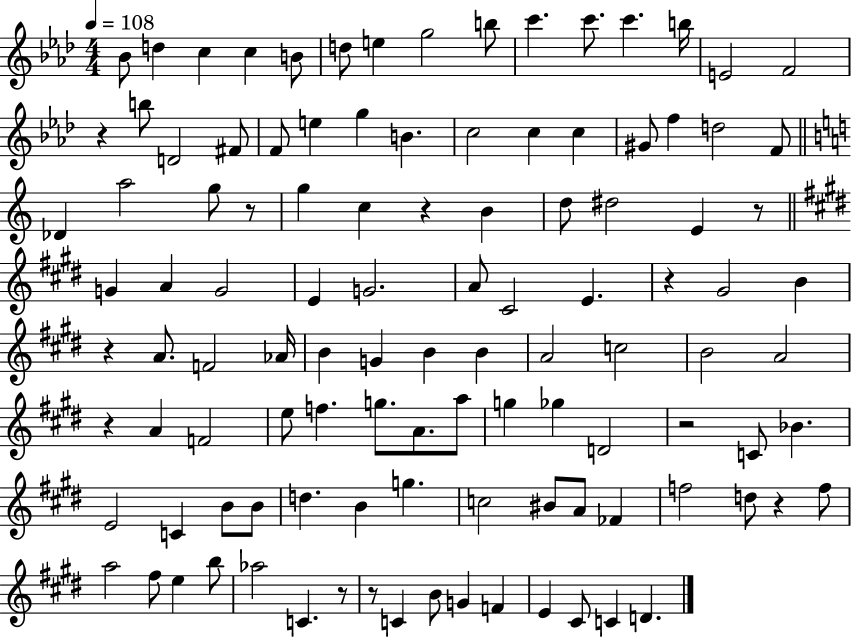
{
  \clef treble
  \numericTimeSignature
  \time 4/4
  \key aes \major
  \tempo 4 = 108
  bes'8 d''4 c''4 c''4 b'8 | d''8 e''4 g''2 b''8 | c'''4. c'''8. c'''4. b''16 | e'2 f'2 | \break r4 b''8 d'2 fis'8 | f'8 e''4 g''4 b'4. | c''2 c''4 c''4 | gis'8 f''4 d''2 f'8 | \break \bar "||" \break \key c \major des'4 a''2 g''8 r8 | g''4 c''4 r4 b'4 | d''8 dis''2 e'4 r8 | \bar "||" \break \key e \major g'4 a'4 g'2 | e'4 g'2. | a'8 cis'2 e'4. | r4 gis'2 b'4 | \break r4 a'8. f'2 aes'16 | b'4 g'4 b'4 b'4 | a'2 c''2 | b'2 a'2 | \break r4 a'4 f'2 | e''8 f''4. g''8. a'8. a''8 | g''4 ges''4 d'2 | r2 c'8 bes'4. | \break e'2 c'4 b'8 b'8 | d''4. b'4 g''4. | c''2 bis'8 a'8 fes'4 | f''2 d''8 r4 f''8 | \break a''2 fis''8 e''4 b''8 | aes''2 c'4. r8 | r8 c'4 b'8 g'4 f'4 | e'4 cis'8 c'4 d'4. | \break \bar "|."
}